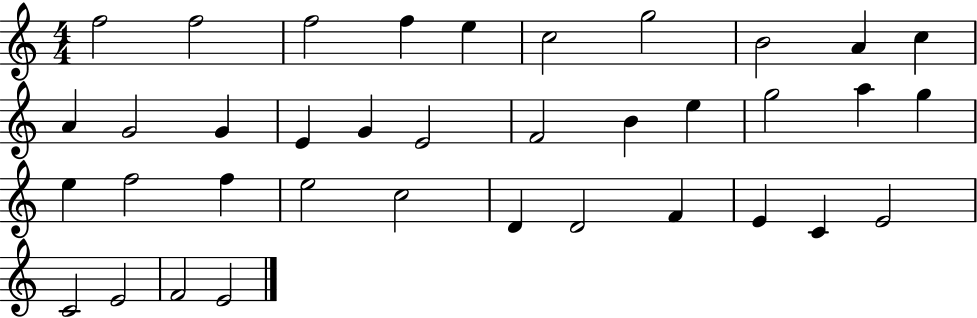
{
  \clef treble
  \numericTimeSignature
  \time 4/4
  \key c \major
  f''2 f''2 | f''2 f''4 e''4 | c''2 g''2 | b'2 a'4 c''4 | \break a'4 g'2 g'4 | e'4 g'4 e'2 | f'2 b'4 e''4 | g''2 a''4 g''4 | \break e''4 f''2 f''4 | e''2 c''2 | d'4 d'2 f'4 | e'4 c'4 e'2 | \break c'2 e'2 | f'2 e'2 | \bar "|."
}